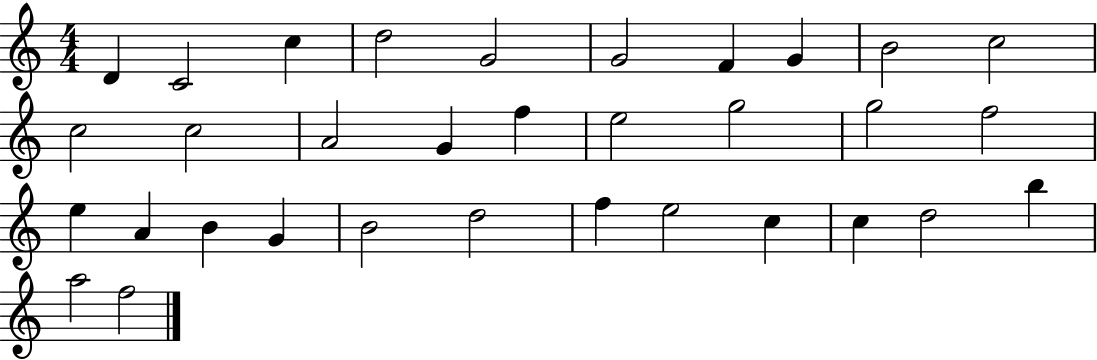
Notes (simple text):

D4/q C4/h C5/q D5/h G4/h G4/h F4/q G4/q B4/h C5/h C5/h C5/h A4/h G4/q F5/q E5/h G5/h G5/h F5/h E5/q A4/q B4/q G4/q B4/h D5/h F5/q E5/h C5/q C5/q D5/h B5/q A5/h F5/h